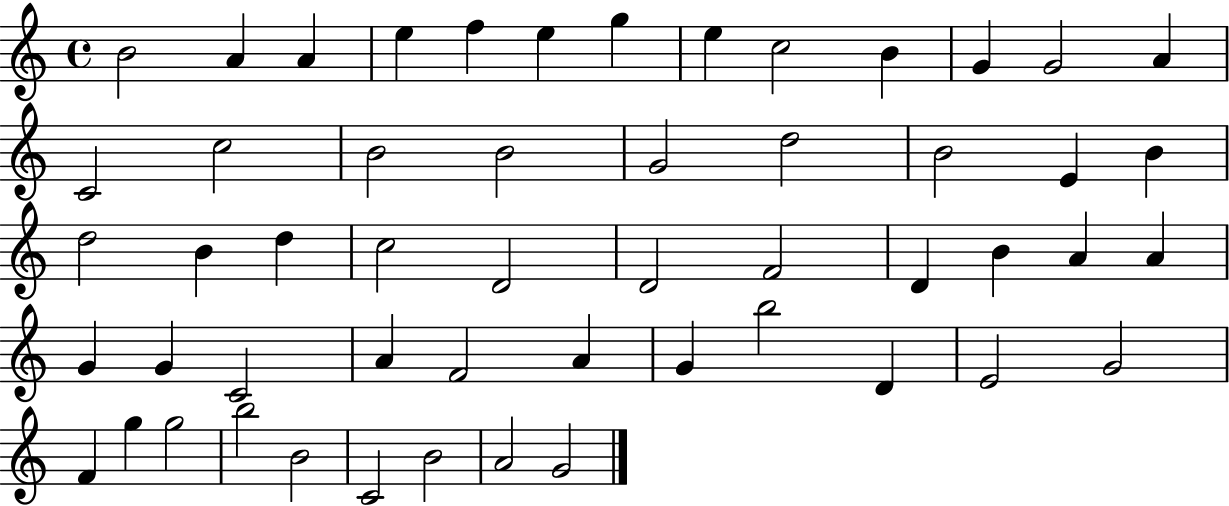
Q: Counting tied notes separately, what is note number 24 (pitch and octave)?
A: B4